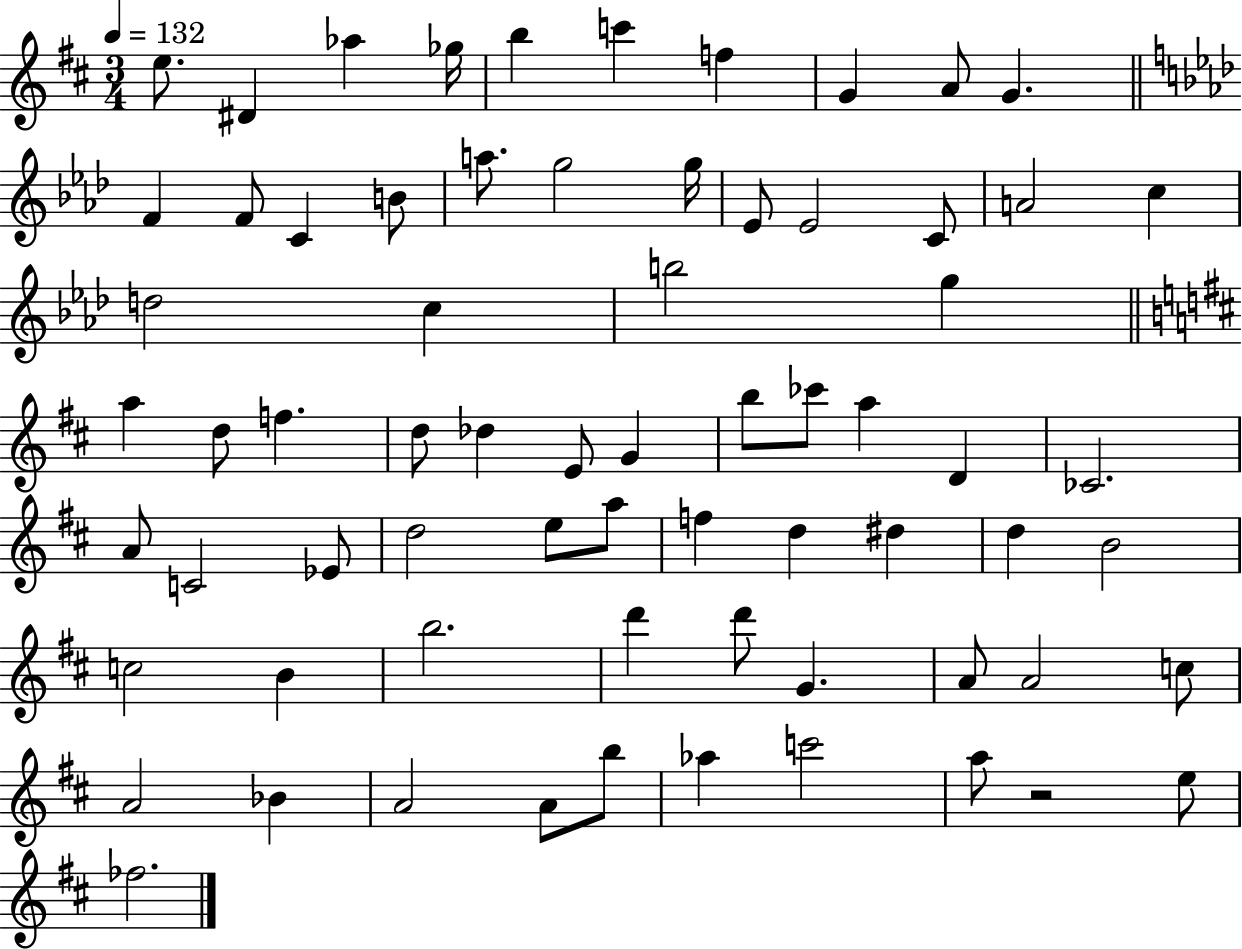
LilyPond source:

{
  \clef treble
  \numericTimeSignature
  \time 3/4
  \key d \major
  \tempo 4 = 132
  e''8. dis'4 aes''4 ges''16 | b''4 c'''4 f''4 | g'4 a'8 g'4. | \bar "||" \break \key aes \major f'4 f'8 c'4 b'8 | a''8. g''2 g''16 | ees'8 ees'2 c'8 | a'2 c''4 | \break d''2 c''4 | b''2 g''4 | \bar "||" \break \key b \minor a''4 d''8 f''4. | d''8 des''4 e'8 g'4 | b''8 ces'''8 a''4 d'4 | ces'2. | \break a'8 c'2 ees'8 | d''2 e''8 a''8 | f''4 d''4 dis''4 | d''4 b'2 | \break c''2 b'4 | b''2. | d'''4 d'''8 g'4. | a'8 a'2 c''8 | \break a'2 bes'4 | a'2 a'8 b''8 | aes''4 c'''2 | a''8 r2 e''8 | \break fes''2. | \bar "|."
}